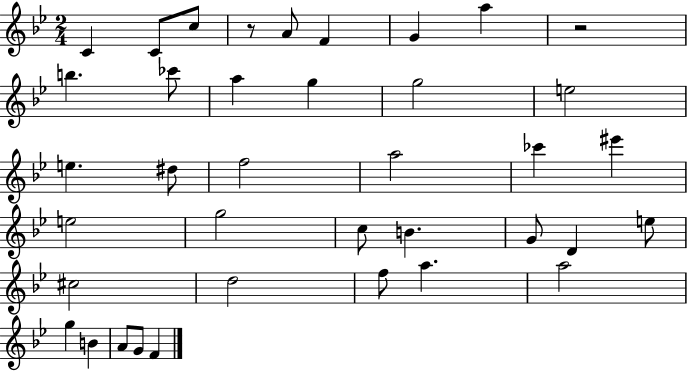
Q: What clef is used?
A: treble